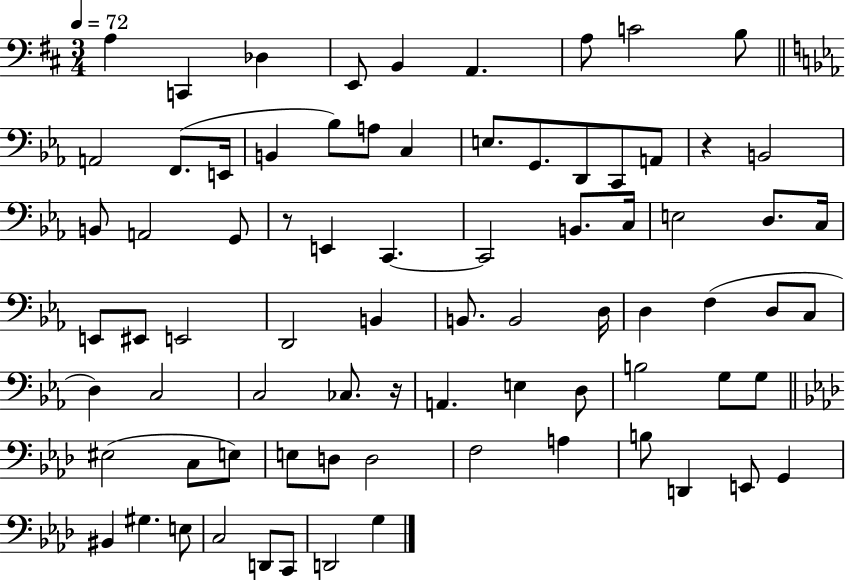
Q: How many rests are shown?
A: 3